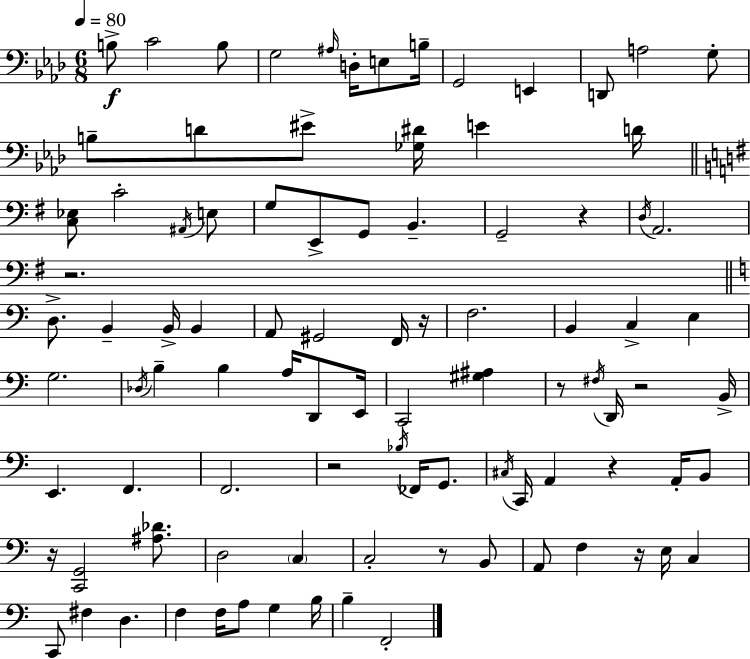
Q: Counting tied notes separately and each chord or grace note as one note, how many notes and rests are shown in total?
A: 94